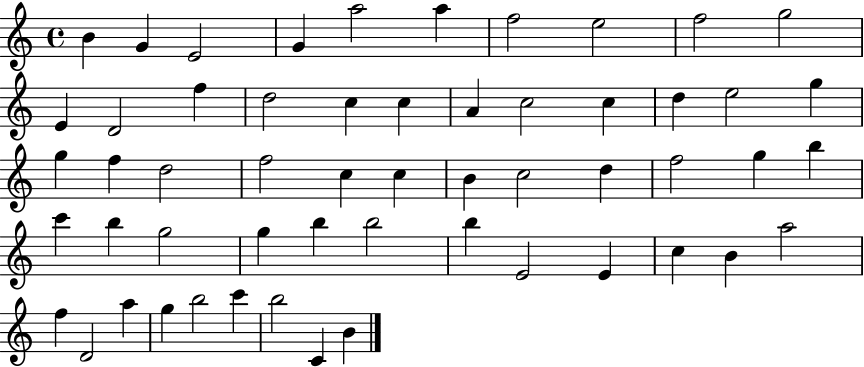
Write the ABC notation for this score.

X:1
T:
M:C
L:1/8
K:C
B2 G2 E4 | G2 a4 a2 | f4 e4 | f4 g4 |
E2 D4 f2 | d4 c2 c2 | A2 c4 c2 | d2 e4 g2 |
g2 f2 d4 | f4 c2 c2 | B2 c4 d2 | f4 g2 b2 |
c'2 b2 g4 | g2 b2 b4 | b2 E4 E2 | c2 B2 a4 |
f2 D4 a2 | g2 b4 c'2 | b4 C2 B2 |]